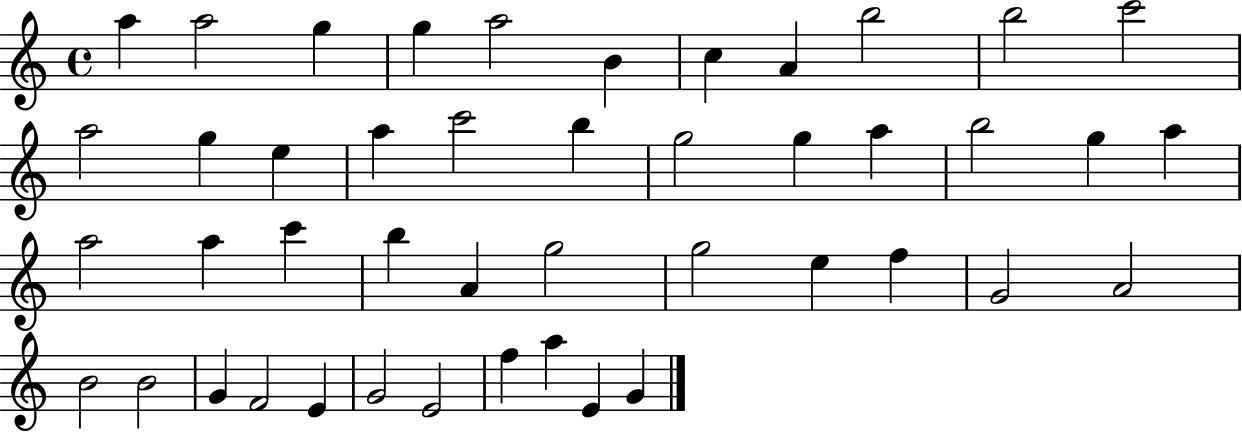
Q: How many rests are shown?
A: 0